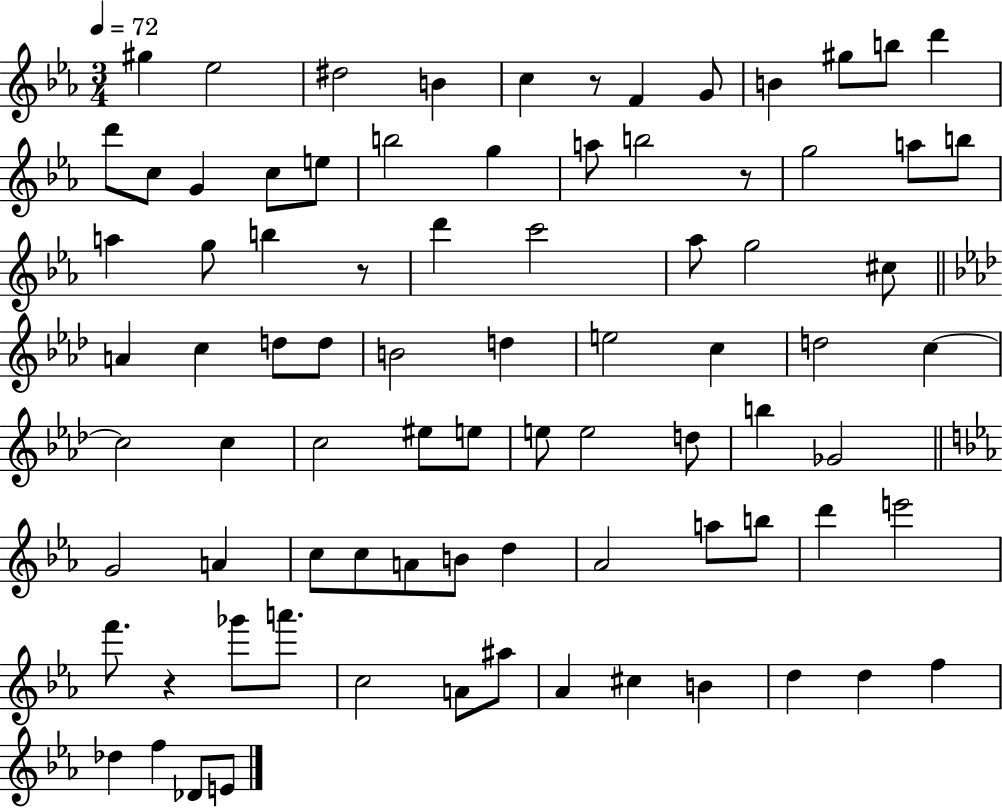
{
  \clef treble
  \numericTimeSignature
  \time 3/4
  \key ees \major
  \tempo 4 = 72
  gis''4 ees''2 | dis''2 b'4 | c''4 r8 f'4 g'8 | b'4 gis''8 b''8 d'''4 | \break d'''8 c''8 g'4 c''8 e''8 | b''2 g''4 | a''8 b''2 r8 | g''2 a''8 b''8 | \break a''4 g''8 b''4 r8 | d'''4 c'''2 | aes''8 g''2 cis''8 | \bar "||" \break \key aes \major a'4 c''4 d''8 d''8 | b'2 d''4 | e''2 c''4 | d''2 c''4~ | \break c''2 c''4 | c''2 eis''8 e''8 | e''8 e''2 d''8 | b''4 ges'2 | \break \bar "||" \break \key ees \major g'2 a'4 | c''8 c''8 a'8 b'8 d''4 | aes'2 a''8 b''8 | d'''4 e'''2 | \break f'''8. r4 ges'''8 a'''8. | c''2 a'8 ais''8 | aes'4 cis''4 b'4 | d''4 d''4 f''4 | \break des''4 f''4 des'8 e'8 | \bar "|."
}